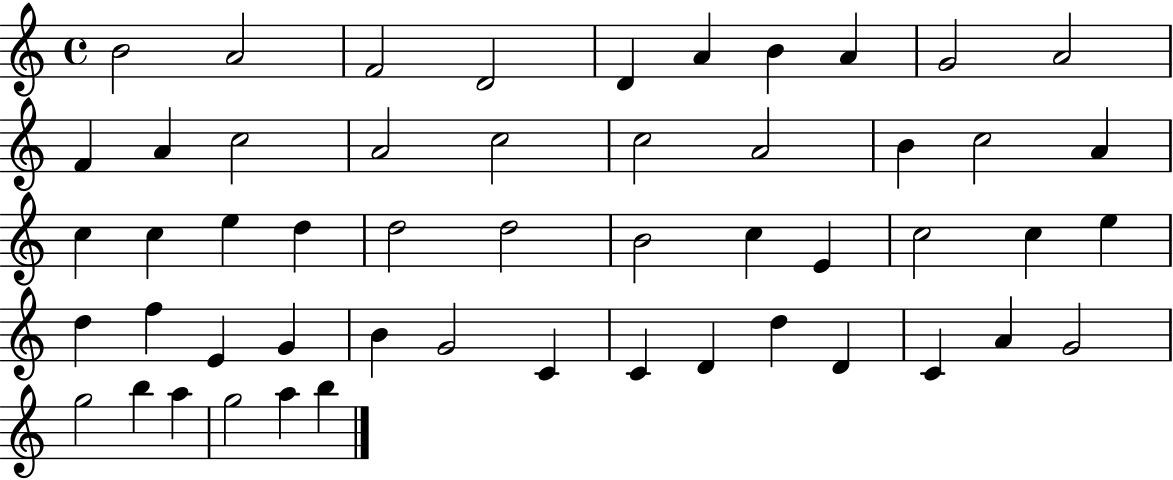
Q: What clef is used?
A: treble